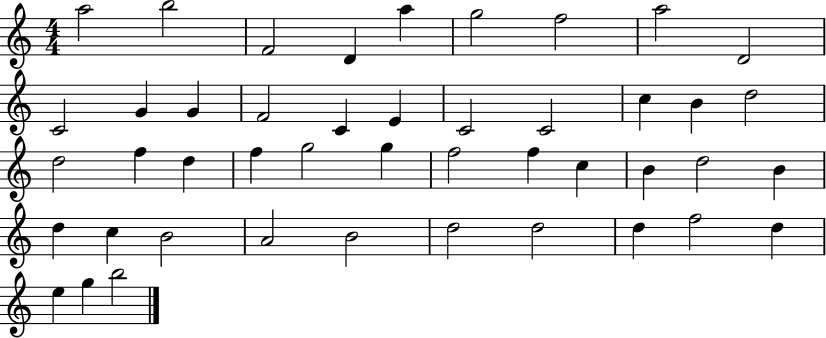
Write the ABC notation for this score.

X:1
T:
M:4/4
L:1/8
K:C
a4 b4 | F4 D2 a2 | g4 f4 | a4 D4 |
C4 G2 G2 | F4 C2 E2 | C4 C4 | c2 B2 d4 |
d4 f2 d2 | f2 g4 g2 | f4 f2 c2 | B2 d4 B2 |
d2 c2 B4 | A4 B4 | d4 d4 | d2 f4 d2 |
e2 g2 b4 |]